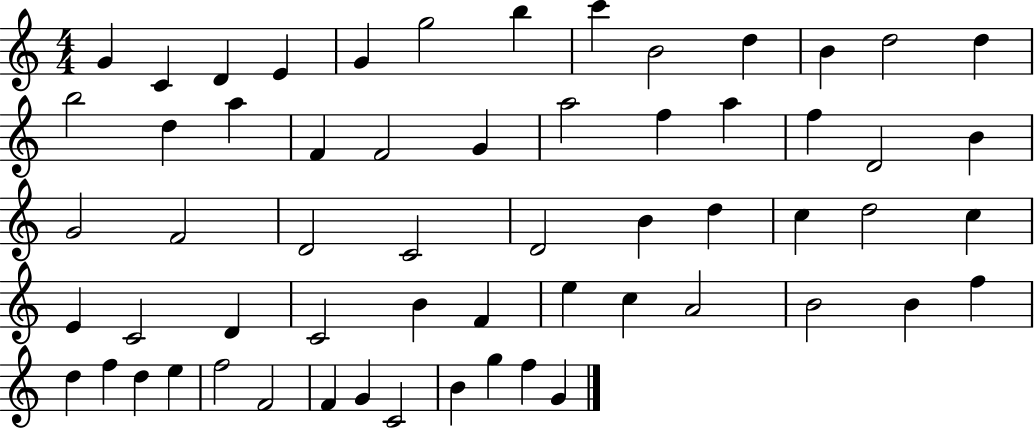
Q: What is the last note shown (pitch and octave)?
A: G4